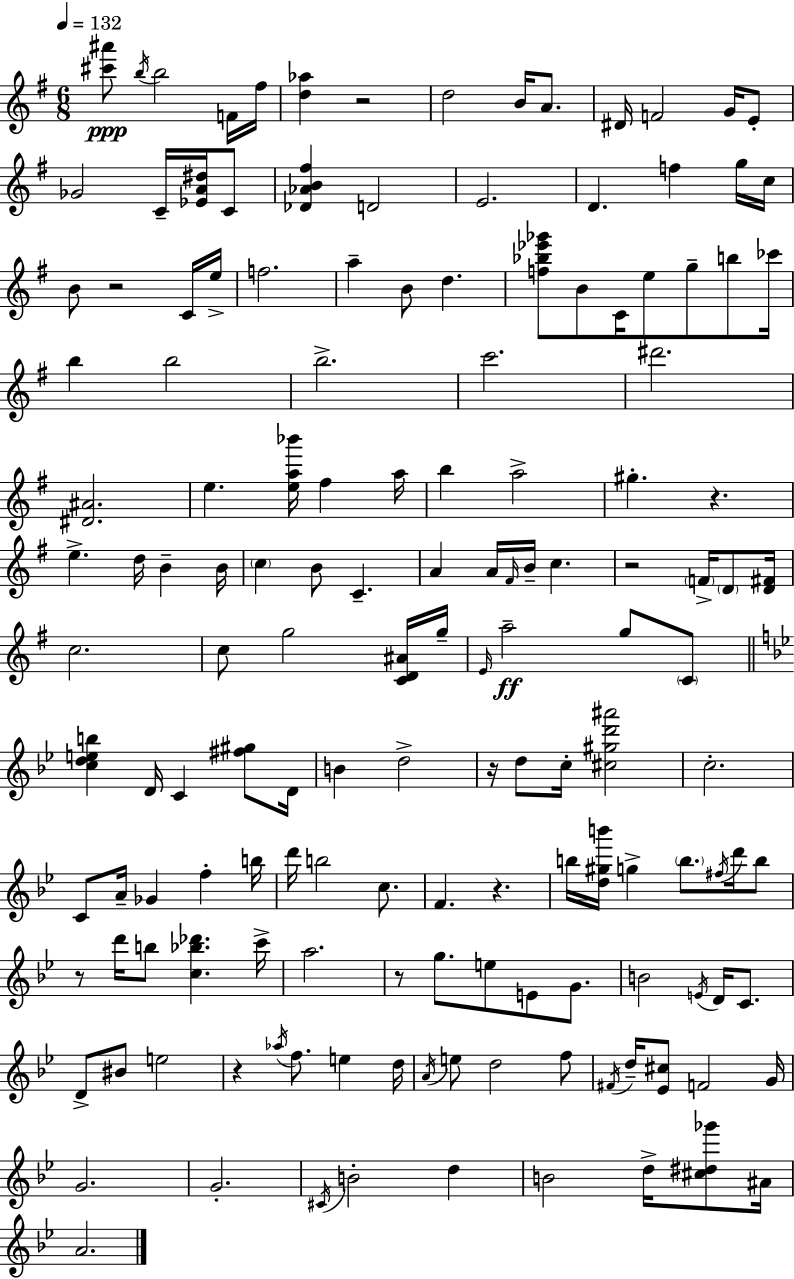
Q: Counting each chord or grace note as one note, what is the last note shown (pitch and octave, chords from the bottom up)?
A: A4